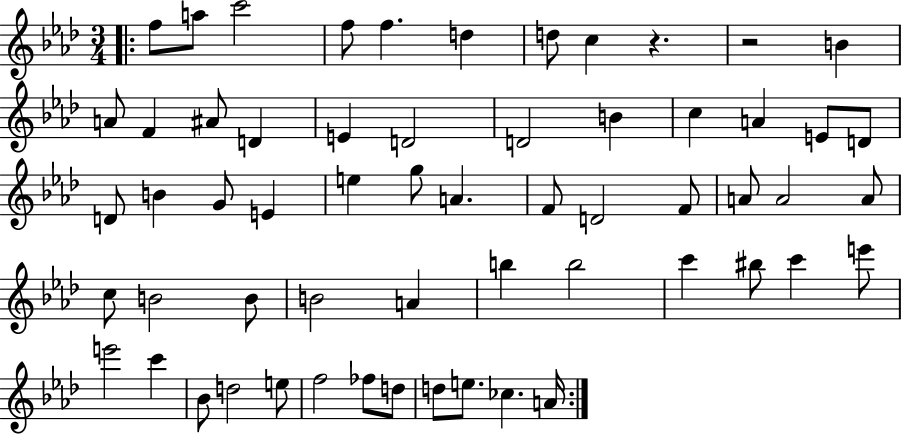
{
  \clef treble
  \numericTimeSignature
  \time 3/4
  \key aes \major
  \repeat volta 2 { \bar ".|:" f''8 a''8 c'''2 | f''8 f''4. d''4 | d''8 c''4 r4. | r2 b'4 | \break a'8 f'4 ais'8 d'4 | e'4 d'2 | d'2 b'4 | c''4 a'4 e'8 d'8 | \break d'8 b'4 g'8 e'4 | e''4 g''8 a'4. | f'8 d'2 f'8 | a'8 a'2 a'8 | \break c''8 b'2 b'8 | b'2 a'4 | b''4 b''2 | c'''4 bis''8 c'''4 e'''8 | \break e'''2 c'''4 | bes'8 d''2 e''8 | f''2 fes''8 d''8 | d''8 e''8. ces''4. a'16 | \break }
}